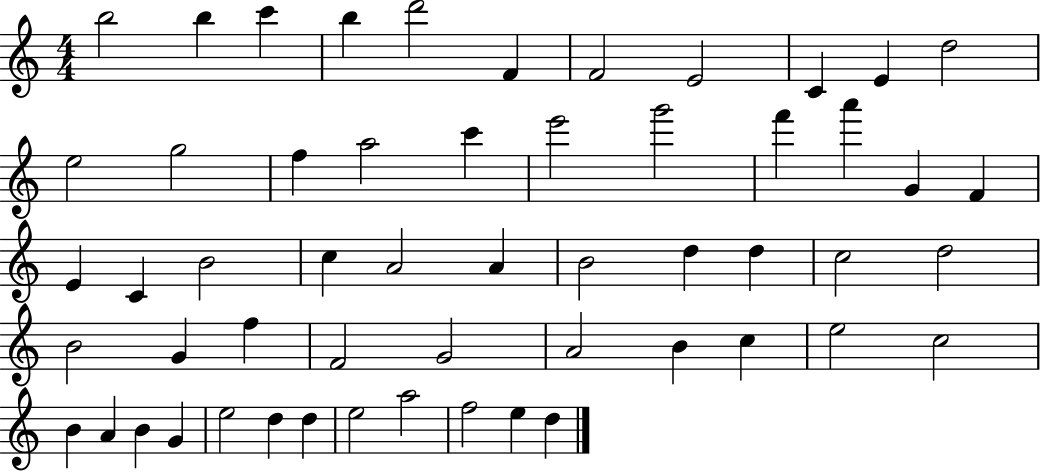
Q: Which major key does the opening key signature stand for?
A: C major